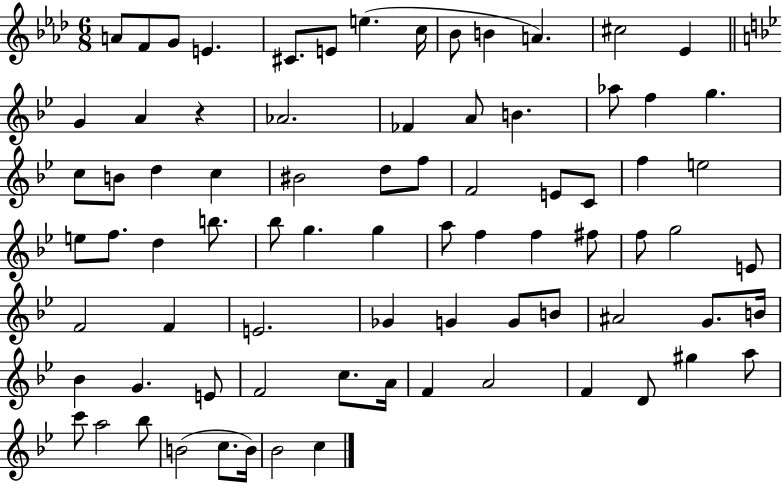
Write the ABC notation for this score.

X:1
T:
M:6/8
L:1/8
K:Ab
=A F G =E3 | ^C3/2 =E (=e3 =c/2 | B =B2 =A3) | ^c4 E2 ||
K:Gm
G2 A2 z2 | _A6 | _F2 A =B3 | _a f2 g3 |
c =B d2 c2 | ^B4 d f | F4 =E C | f2 =e4 |
=e f3/2 d2 =b3/2 | b g3 g2 | a f2 f2 ^f | f g4 =E |
F4 F2 | =E6 | _G2 =G2 =G =B | ^A4 G3/2 =B/2 |
B2 G3 =E | F4 c3/2 A/2 | F2 A4 | F2 D ^g2 a |
c' a4 b | (=B4 c3/2 =B/2) | B4 c2 |]